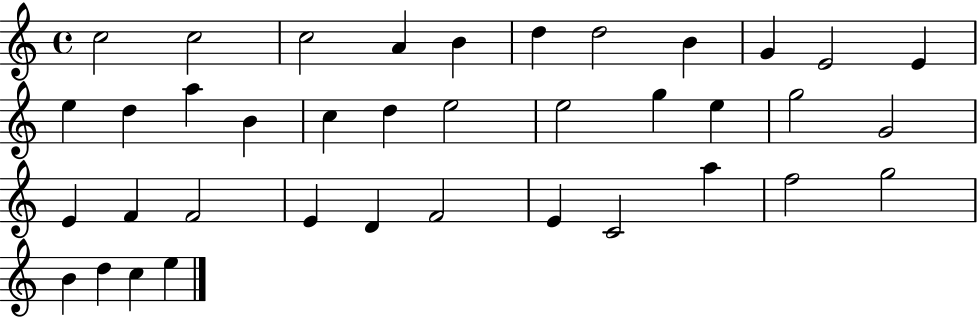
{
  \clef treble
  \time 4/4
  \defaultTimeSignature
  \key c \major
  c''2 c''2 | c''2 a'4 b'4 | d''4 d''2 b'4 | g'4 e'2 e'4 | \break e''4 d''4 a''4 b'4 | c''4 d''4 e''2 | e''2 g''4 e''4 | g''2 g'2 | \break e'4 f'4 f'2 | e'4 d'4 f'2 | e'4 c'2 a''4 | f''2 g''2 | \break b'4 d''4 c''4 e''4 | \bar "|."
}